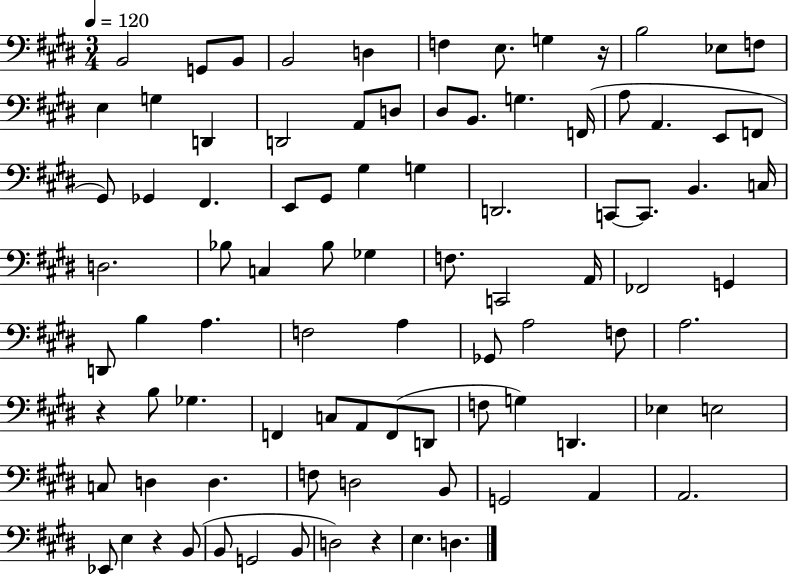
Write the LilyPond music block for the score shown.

{
  \clef bass
  \numericTimeSignature
  \time 3/4
  \key e \major
  \tempo 4 = 120
  b,2 g,8 b,8 | b,2 d4 | f4 e8. g4 r16 | b2 ees8 f8 | \break e4 g4 d,4 | d,2 a,8 d8 | dis8 b,8. g4. f,16( | a8 a,4. e,8 f,8 | \break gis,8) ges,4 fis,4. | e,8 gis,8 gis4 g4 | d,2. | c,8~ c,8. b,4. c16 | \break d2. | bes8 c4 bes8 ges4 | f8. c,2 a,16 | fes,2 g,4 | \break d,8 b4 a4. | f2 a4 | ges,8 a2 f8 | a2. | \break r4 b8 ges4. | f,4 c8 a,8 f,8( d,8 | f8 g4) d,4. | ees4 e2 | \break c8 d4 d4. | f8 d2 b,8 | g,2 a,4 | a,2. | \break ees,8 e4 r4 b,8( | b,8 g,2 b,8 | d2) r4 | e4. d4. | \break \bar "|."
}